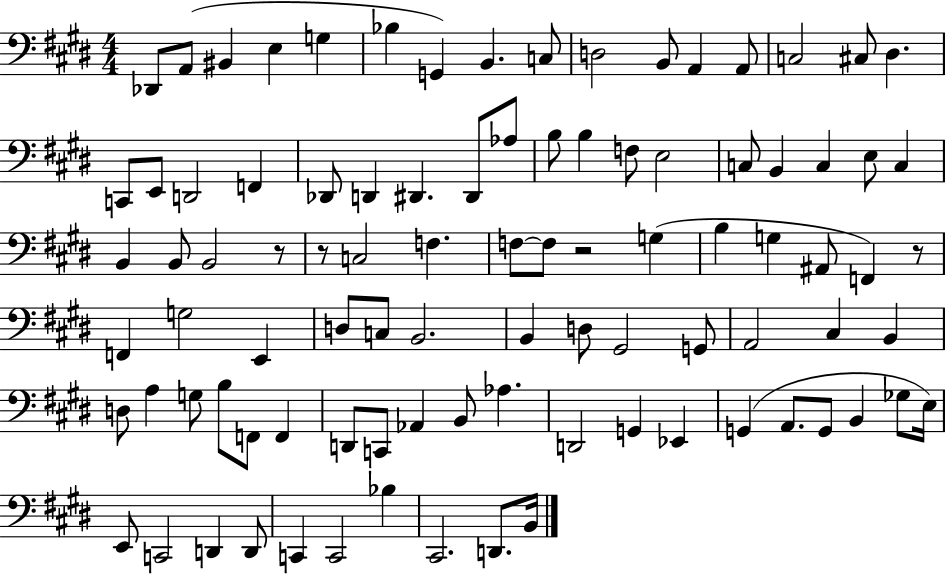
Db2/e A2/e B#2/q E3/q G3/q Bb3/q G2/q B2/q. C3/e D3/h B2/e A2/q A2/e C3/h C#3/e D#3/q. C2/e E2/e D2/h F2/q Db2/e D2/q D#2/q. D#2/e Ab3/e B3/e B3/q F3/e E3/h C3/e B2/q C3/q E3/e C3/q B2/q B2/e B2/h R/e R/e C3/h F3/q. F3/e F3/e R/h G3/q B3/q G3/q A#2/e F2/q R/e F2/q G3/h E2/q D3/e C3/e B2/h. B2/q D3/e G#2/h G2/e A2/h C#3/q B2/q D3/e A3/q G3/e B3/e F2/e F2/q D2/e C2/e Ab2/q B2/e Ab3/q. D2/h G2/q Eb2/q G2/q A2/e. G2/e B2/q Gb3/e E3/s E2/e C2/h D2/q D2/e C2/q C2/h Bb3/q C#2/h. D2/e. B2/s